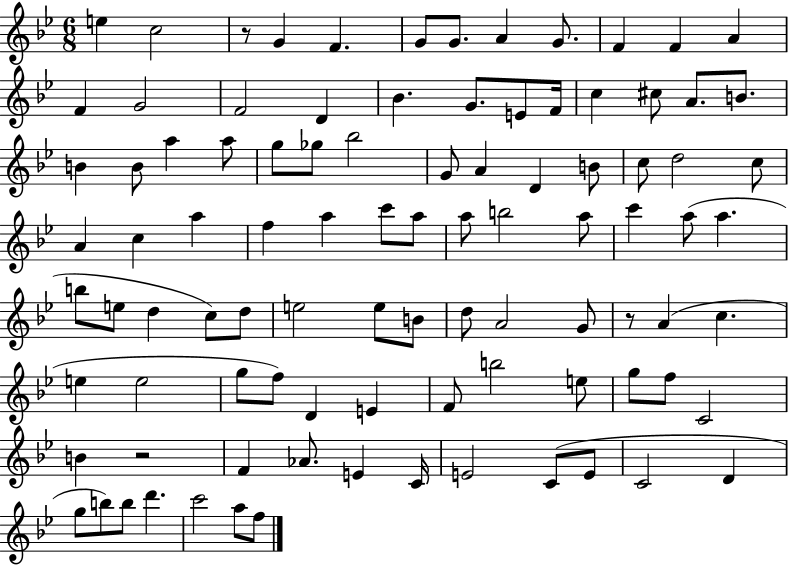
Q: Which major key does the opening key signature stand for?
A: Bb major